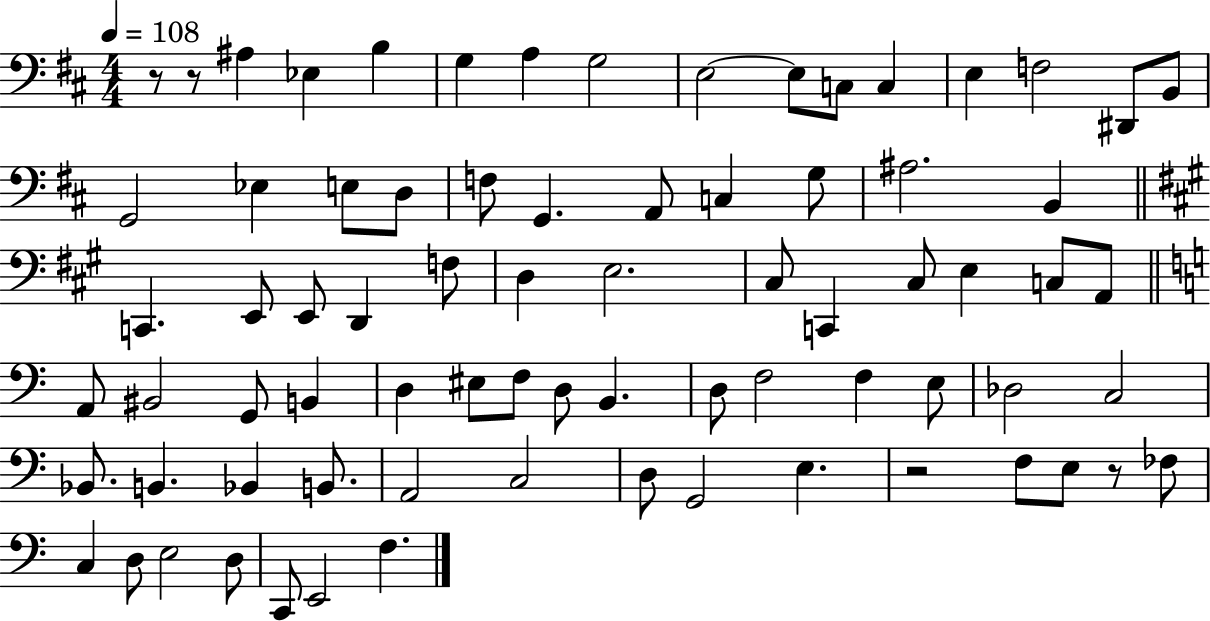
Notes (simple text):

R/e R/e A#3/q Eb3/q B3/q G3/q A3/q G3/h E3/h E3/e C3/e C3/q E3/q F3/h D#2/e B2/e G2/h Eb3/q E3/e D3/e F3/e G2/q. A2/e C3/q G3/e A#3/h. B2/q C2/q. E2/e E2/e D2/q F3/e D3/q E3/h. C#3/e C2/q C#3/e E3/q C3/e A2/e A2/e B#2/h G2/e B2/q D3/q E#3/e F3/e D3/e B2/q. D3/e F3/h F3/q E3/e Db3/h C3/h Bb2/e. B2/q. Bb2/q B2/e. A2/h C3/h D3/e G2/h E3/q. R/h F3/e E3/e R/e Fb3/e C3/q D3/e E3/h D3/e C2/e E2/h F3/q.